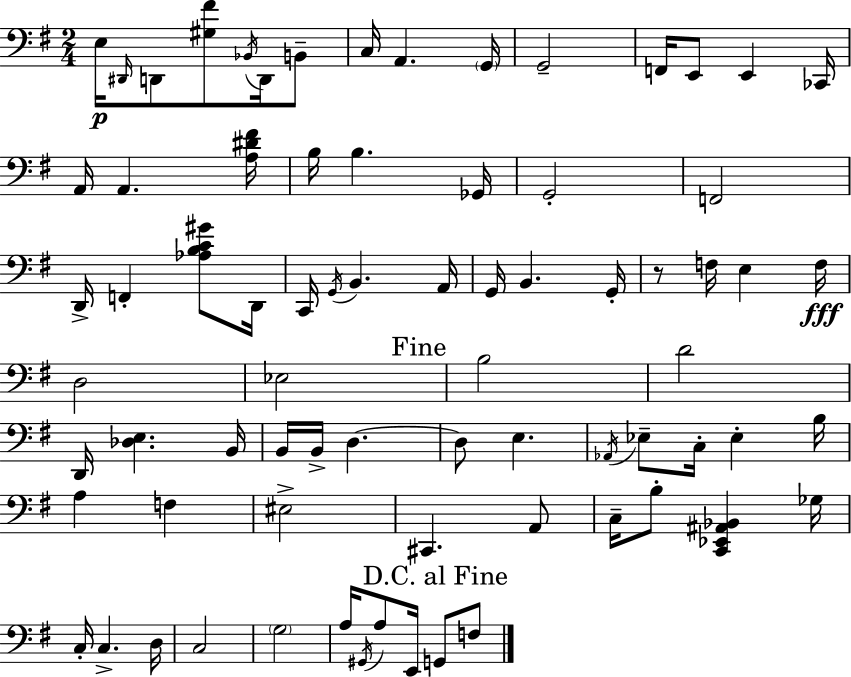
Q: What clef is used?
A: bass